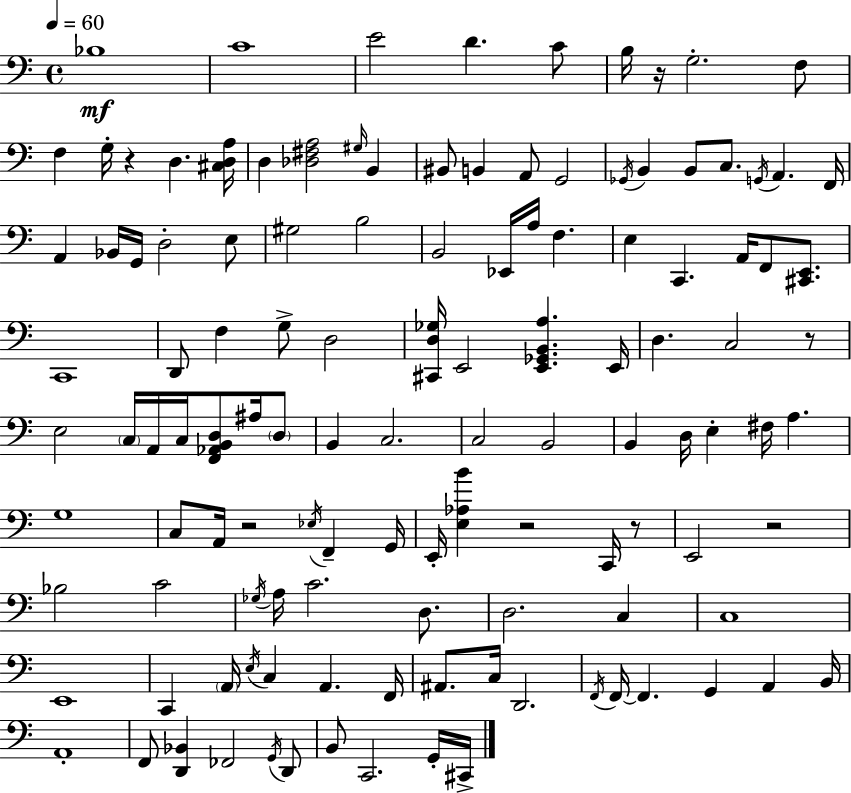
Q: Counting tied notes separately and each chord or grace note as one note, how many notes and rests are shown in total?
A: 122